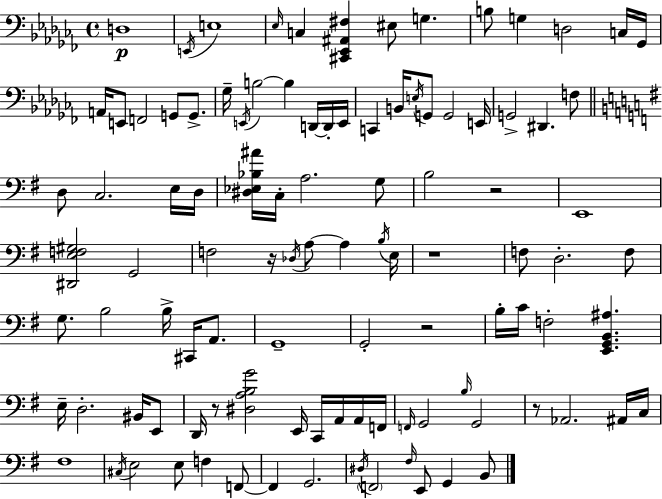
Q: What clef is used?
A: bass